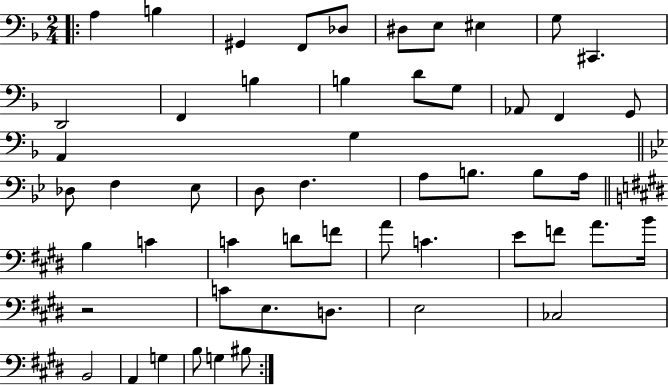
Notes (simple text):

A3/q B3/q G#2/q F2/e Db3/e D#3/e E3/e E#3/q G3/e C#2/q. D2/h F2/q B3/q B3/q D4/e G3/e Ab2/e F2/q G2/e A2/q G3/q Db3/e F3/q Eb3/e D3/e F3/q. A3/e B3/e. B3/e A3/s B3/q C4/q C4/q D4/e F4/e A4/e C4/q. E4/e F4/e A4/e. B4/s R/h C4/e E3/e. D3/e. E3/h Cb3/h B2/h A2/q G3/q B3/e G3/q B#3/e